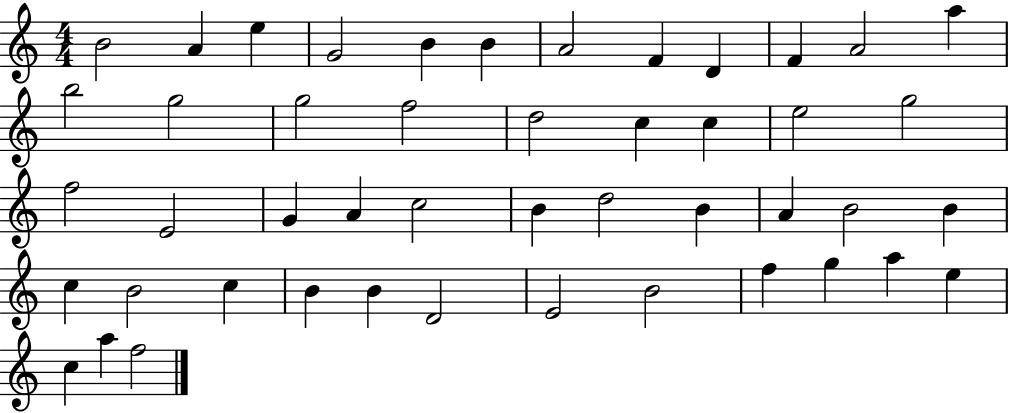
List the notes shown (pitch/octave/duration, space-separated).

B4/h A4/q E5/q G4/h B4/q B4/q A4/h F4/q D4/q F4/q A4/h A5/q B5/h G5/h G5/h F5/h D5/h C5/q C5/q E5/h G5/h F5/h E4/h G4/q A4/q C5/h B4/q D5/h B4/q A4/q B4/h B4/q C5/q B4/h C5/q B4/q B4/q D4/h E4/h B4/h F5/q G5/q A5/q E5/q C5/q A5/q F5/h